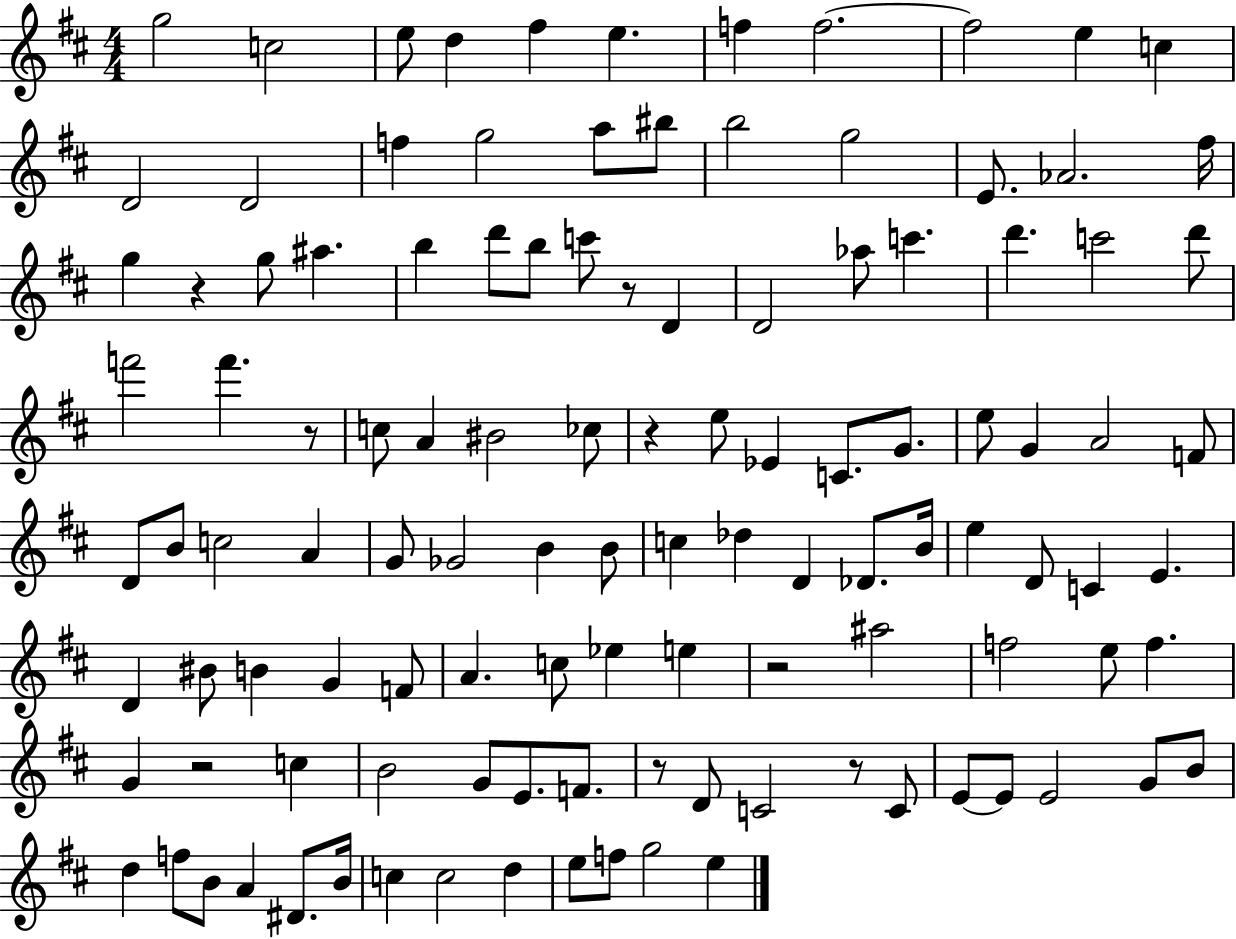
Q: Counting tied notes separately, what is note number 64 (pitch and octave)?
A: E5